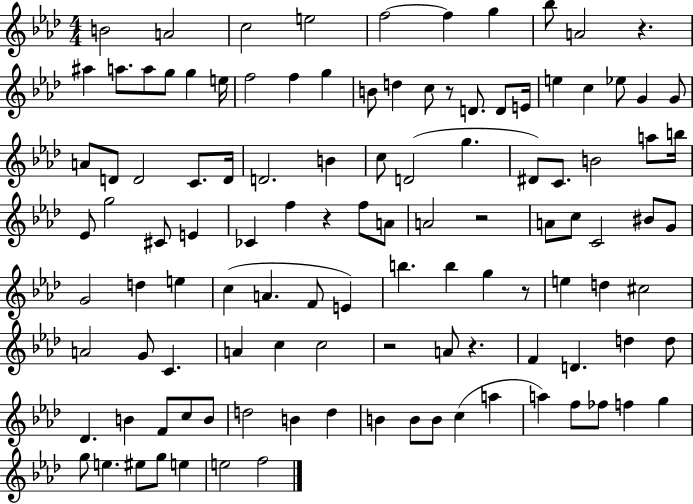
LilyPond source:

{
  \clef treble
  \numericTimeSignature
  \time 4/4
  \key aes \major
  b'2 a'2 | c''2 e''2 | f''2~ f''4 g''4 | bes''8 a'2 r4. | \break ais''4 a''8. a''8 g''8 g''4 e''16 | f''2 f''4 g''4 | b'8 d''4 c''8 r8 d'8. d'8 e'16 | e''4 c''4 ees''8 g'4 g'8 | \break a'8 d'8 d'2 c'8. d'16 | d'2. b'4 | c''8 d'2( g''4. | dis'8) c'8. b'2 a''8 b''16 | \break ees'8 g''2 cis'8 e'4 | ces'4 f''4 r4 f''8 a'8 | a'2 r2 | a'8 c''8 c'2 bis'8 g'8 | \break g'2 d''4 e''4 | c''4( a'4. f'8 e'4) | b''4. b''4 g''4 r8 | e''4 d''4 cis''2 | \break a'2 g'8 c'4. | a'4 c''4 c''2 | r2 a'8 r4. | f'4 d'4. d''4 d''8 | \break des'4. b'4 f'8 c''8 b'8 | d''2 b'4 d''4 | b'4 b'8 b'8 c''4( a''4 | a''4) f''8 fes''8 f''4 g''4 | \break g''8 e''4. eis''8 g''8 e''4 | e''2 f''2 | \bar "|."
}